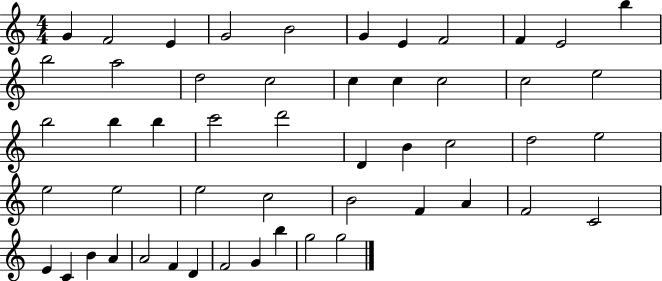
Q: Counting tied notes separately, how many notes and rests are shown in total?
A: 51